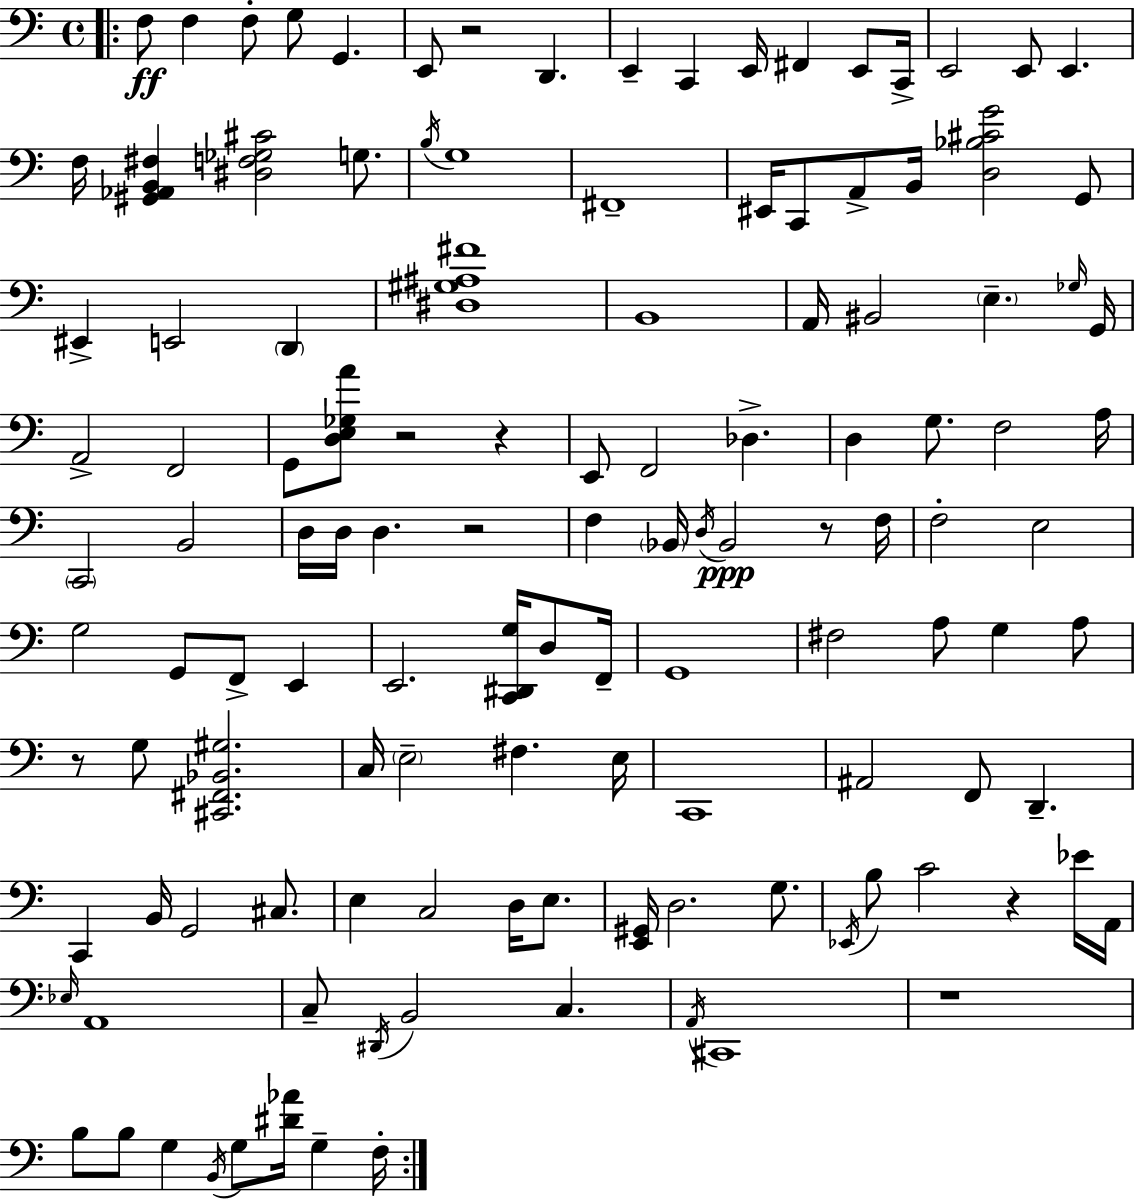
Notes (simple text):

F3/e F3/q F3/e G3/e G2/q. E2/e R/h D2/q. E2/q C2/q E2/s F#2/q E2/e C2/s E2/h E2/e E2/q. F3/s [G#2,Ab2,B2,F#3]/q [D#3,F3,Gb3,C#4]/h G3/e. {B3/s} G3/w F#2/w E#2/s C2/e A2/e B2/s [D3,Bb3,C#4,G4]/h G2/e E#2/q E2/h D2/q [D#3,G#3,A#3,F#4]/w B2/w A2/s B#2/h E3/q. {Gb3/s} G2/s A2/h F2/h G2/e [D3,E3,Gb3,A4]/e R/h R/q E2/e F2/h Db3/q. D3/q G3/e. F3/h A3/s C2/h B2/h D3/s D3/s D3/q. R/h F3/q Bb2/s {D3/s} Bb2/h R/e F3/s F3/h E3/h G3/h G2/e F2/e E2/q E2/h. [C2,D#2,G3]/s D3/e F2/s G2/w F#3/h A3/e G3/q A3/e R/e G3/e [C#2,F#2,Bb2,G#3]/h. C3/s E3/h F#3/q. E3/s C2/w A#2/h F2/e D2/q. C2/q B2/s G2/h C#3/e. E3/q C3/h D3/s E3/e. [E2,G#2]/s D3/h. G3/e. {Eb2/s} B3/e C4/h R/q Eb4/s A2/s {Eb3/s} A2/w C3/e {D#2/s} B2/h C3/q. {A2/s} C#2/w R/w B3/e B3/e G3/q {B2/s} G3/e [D#4,Ab4]/s G3/q F3/s